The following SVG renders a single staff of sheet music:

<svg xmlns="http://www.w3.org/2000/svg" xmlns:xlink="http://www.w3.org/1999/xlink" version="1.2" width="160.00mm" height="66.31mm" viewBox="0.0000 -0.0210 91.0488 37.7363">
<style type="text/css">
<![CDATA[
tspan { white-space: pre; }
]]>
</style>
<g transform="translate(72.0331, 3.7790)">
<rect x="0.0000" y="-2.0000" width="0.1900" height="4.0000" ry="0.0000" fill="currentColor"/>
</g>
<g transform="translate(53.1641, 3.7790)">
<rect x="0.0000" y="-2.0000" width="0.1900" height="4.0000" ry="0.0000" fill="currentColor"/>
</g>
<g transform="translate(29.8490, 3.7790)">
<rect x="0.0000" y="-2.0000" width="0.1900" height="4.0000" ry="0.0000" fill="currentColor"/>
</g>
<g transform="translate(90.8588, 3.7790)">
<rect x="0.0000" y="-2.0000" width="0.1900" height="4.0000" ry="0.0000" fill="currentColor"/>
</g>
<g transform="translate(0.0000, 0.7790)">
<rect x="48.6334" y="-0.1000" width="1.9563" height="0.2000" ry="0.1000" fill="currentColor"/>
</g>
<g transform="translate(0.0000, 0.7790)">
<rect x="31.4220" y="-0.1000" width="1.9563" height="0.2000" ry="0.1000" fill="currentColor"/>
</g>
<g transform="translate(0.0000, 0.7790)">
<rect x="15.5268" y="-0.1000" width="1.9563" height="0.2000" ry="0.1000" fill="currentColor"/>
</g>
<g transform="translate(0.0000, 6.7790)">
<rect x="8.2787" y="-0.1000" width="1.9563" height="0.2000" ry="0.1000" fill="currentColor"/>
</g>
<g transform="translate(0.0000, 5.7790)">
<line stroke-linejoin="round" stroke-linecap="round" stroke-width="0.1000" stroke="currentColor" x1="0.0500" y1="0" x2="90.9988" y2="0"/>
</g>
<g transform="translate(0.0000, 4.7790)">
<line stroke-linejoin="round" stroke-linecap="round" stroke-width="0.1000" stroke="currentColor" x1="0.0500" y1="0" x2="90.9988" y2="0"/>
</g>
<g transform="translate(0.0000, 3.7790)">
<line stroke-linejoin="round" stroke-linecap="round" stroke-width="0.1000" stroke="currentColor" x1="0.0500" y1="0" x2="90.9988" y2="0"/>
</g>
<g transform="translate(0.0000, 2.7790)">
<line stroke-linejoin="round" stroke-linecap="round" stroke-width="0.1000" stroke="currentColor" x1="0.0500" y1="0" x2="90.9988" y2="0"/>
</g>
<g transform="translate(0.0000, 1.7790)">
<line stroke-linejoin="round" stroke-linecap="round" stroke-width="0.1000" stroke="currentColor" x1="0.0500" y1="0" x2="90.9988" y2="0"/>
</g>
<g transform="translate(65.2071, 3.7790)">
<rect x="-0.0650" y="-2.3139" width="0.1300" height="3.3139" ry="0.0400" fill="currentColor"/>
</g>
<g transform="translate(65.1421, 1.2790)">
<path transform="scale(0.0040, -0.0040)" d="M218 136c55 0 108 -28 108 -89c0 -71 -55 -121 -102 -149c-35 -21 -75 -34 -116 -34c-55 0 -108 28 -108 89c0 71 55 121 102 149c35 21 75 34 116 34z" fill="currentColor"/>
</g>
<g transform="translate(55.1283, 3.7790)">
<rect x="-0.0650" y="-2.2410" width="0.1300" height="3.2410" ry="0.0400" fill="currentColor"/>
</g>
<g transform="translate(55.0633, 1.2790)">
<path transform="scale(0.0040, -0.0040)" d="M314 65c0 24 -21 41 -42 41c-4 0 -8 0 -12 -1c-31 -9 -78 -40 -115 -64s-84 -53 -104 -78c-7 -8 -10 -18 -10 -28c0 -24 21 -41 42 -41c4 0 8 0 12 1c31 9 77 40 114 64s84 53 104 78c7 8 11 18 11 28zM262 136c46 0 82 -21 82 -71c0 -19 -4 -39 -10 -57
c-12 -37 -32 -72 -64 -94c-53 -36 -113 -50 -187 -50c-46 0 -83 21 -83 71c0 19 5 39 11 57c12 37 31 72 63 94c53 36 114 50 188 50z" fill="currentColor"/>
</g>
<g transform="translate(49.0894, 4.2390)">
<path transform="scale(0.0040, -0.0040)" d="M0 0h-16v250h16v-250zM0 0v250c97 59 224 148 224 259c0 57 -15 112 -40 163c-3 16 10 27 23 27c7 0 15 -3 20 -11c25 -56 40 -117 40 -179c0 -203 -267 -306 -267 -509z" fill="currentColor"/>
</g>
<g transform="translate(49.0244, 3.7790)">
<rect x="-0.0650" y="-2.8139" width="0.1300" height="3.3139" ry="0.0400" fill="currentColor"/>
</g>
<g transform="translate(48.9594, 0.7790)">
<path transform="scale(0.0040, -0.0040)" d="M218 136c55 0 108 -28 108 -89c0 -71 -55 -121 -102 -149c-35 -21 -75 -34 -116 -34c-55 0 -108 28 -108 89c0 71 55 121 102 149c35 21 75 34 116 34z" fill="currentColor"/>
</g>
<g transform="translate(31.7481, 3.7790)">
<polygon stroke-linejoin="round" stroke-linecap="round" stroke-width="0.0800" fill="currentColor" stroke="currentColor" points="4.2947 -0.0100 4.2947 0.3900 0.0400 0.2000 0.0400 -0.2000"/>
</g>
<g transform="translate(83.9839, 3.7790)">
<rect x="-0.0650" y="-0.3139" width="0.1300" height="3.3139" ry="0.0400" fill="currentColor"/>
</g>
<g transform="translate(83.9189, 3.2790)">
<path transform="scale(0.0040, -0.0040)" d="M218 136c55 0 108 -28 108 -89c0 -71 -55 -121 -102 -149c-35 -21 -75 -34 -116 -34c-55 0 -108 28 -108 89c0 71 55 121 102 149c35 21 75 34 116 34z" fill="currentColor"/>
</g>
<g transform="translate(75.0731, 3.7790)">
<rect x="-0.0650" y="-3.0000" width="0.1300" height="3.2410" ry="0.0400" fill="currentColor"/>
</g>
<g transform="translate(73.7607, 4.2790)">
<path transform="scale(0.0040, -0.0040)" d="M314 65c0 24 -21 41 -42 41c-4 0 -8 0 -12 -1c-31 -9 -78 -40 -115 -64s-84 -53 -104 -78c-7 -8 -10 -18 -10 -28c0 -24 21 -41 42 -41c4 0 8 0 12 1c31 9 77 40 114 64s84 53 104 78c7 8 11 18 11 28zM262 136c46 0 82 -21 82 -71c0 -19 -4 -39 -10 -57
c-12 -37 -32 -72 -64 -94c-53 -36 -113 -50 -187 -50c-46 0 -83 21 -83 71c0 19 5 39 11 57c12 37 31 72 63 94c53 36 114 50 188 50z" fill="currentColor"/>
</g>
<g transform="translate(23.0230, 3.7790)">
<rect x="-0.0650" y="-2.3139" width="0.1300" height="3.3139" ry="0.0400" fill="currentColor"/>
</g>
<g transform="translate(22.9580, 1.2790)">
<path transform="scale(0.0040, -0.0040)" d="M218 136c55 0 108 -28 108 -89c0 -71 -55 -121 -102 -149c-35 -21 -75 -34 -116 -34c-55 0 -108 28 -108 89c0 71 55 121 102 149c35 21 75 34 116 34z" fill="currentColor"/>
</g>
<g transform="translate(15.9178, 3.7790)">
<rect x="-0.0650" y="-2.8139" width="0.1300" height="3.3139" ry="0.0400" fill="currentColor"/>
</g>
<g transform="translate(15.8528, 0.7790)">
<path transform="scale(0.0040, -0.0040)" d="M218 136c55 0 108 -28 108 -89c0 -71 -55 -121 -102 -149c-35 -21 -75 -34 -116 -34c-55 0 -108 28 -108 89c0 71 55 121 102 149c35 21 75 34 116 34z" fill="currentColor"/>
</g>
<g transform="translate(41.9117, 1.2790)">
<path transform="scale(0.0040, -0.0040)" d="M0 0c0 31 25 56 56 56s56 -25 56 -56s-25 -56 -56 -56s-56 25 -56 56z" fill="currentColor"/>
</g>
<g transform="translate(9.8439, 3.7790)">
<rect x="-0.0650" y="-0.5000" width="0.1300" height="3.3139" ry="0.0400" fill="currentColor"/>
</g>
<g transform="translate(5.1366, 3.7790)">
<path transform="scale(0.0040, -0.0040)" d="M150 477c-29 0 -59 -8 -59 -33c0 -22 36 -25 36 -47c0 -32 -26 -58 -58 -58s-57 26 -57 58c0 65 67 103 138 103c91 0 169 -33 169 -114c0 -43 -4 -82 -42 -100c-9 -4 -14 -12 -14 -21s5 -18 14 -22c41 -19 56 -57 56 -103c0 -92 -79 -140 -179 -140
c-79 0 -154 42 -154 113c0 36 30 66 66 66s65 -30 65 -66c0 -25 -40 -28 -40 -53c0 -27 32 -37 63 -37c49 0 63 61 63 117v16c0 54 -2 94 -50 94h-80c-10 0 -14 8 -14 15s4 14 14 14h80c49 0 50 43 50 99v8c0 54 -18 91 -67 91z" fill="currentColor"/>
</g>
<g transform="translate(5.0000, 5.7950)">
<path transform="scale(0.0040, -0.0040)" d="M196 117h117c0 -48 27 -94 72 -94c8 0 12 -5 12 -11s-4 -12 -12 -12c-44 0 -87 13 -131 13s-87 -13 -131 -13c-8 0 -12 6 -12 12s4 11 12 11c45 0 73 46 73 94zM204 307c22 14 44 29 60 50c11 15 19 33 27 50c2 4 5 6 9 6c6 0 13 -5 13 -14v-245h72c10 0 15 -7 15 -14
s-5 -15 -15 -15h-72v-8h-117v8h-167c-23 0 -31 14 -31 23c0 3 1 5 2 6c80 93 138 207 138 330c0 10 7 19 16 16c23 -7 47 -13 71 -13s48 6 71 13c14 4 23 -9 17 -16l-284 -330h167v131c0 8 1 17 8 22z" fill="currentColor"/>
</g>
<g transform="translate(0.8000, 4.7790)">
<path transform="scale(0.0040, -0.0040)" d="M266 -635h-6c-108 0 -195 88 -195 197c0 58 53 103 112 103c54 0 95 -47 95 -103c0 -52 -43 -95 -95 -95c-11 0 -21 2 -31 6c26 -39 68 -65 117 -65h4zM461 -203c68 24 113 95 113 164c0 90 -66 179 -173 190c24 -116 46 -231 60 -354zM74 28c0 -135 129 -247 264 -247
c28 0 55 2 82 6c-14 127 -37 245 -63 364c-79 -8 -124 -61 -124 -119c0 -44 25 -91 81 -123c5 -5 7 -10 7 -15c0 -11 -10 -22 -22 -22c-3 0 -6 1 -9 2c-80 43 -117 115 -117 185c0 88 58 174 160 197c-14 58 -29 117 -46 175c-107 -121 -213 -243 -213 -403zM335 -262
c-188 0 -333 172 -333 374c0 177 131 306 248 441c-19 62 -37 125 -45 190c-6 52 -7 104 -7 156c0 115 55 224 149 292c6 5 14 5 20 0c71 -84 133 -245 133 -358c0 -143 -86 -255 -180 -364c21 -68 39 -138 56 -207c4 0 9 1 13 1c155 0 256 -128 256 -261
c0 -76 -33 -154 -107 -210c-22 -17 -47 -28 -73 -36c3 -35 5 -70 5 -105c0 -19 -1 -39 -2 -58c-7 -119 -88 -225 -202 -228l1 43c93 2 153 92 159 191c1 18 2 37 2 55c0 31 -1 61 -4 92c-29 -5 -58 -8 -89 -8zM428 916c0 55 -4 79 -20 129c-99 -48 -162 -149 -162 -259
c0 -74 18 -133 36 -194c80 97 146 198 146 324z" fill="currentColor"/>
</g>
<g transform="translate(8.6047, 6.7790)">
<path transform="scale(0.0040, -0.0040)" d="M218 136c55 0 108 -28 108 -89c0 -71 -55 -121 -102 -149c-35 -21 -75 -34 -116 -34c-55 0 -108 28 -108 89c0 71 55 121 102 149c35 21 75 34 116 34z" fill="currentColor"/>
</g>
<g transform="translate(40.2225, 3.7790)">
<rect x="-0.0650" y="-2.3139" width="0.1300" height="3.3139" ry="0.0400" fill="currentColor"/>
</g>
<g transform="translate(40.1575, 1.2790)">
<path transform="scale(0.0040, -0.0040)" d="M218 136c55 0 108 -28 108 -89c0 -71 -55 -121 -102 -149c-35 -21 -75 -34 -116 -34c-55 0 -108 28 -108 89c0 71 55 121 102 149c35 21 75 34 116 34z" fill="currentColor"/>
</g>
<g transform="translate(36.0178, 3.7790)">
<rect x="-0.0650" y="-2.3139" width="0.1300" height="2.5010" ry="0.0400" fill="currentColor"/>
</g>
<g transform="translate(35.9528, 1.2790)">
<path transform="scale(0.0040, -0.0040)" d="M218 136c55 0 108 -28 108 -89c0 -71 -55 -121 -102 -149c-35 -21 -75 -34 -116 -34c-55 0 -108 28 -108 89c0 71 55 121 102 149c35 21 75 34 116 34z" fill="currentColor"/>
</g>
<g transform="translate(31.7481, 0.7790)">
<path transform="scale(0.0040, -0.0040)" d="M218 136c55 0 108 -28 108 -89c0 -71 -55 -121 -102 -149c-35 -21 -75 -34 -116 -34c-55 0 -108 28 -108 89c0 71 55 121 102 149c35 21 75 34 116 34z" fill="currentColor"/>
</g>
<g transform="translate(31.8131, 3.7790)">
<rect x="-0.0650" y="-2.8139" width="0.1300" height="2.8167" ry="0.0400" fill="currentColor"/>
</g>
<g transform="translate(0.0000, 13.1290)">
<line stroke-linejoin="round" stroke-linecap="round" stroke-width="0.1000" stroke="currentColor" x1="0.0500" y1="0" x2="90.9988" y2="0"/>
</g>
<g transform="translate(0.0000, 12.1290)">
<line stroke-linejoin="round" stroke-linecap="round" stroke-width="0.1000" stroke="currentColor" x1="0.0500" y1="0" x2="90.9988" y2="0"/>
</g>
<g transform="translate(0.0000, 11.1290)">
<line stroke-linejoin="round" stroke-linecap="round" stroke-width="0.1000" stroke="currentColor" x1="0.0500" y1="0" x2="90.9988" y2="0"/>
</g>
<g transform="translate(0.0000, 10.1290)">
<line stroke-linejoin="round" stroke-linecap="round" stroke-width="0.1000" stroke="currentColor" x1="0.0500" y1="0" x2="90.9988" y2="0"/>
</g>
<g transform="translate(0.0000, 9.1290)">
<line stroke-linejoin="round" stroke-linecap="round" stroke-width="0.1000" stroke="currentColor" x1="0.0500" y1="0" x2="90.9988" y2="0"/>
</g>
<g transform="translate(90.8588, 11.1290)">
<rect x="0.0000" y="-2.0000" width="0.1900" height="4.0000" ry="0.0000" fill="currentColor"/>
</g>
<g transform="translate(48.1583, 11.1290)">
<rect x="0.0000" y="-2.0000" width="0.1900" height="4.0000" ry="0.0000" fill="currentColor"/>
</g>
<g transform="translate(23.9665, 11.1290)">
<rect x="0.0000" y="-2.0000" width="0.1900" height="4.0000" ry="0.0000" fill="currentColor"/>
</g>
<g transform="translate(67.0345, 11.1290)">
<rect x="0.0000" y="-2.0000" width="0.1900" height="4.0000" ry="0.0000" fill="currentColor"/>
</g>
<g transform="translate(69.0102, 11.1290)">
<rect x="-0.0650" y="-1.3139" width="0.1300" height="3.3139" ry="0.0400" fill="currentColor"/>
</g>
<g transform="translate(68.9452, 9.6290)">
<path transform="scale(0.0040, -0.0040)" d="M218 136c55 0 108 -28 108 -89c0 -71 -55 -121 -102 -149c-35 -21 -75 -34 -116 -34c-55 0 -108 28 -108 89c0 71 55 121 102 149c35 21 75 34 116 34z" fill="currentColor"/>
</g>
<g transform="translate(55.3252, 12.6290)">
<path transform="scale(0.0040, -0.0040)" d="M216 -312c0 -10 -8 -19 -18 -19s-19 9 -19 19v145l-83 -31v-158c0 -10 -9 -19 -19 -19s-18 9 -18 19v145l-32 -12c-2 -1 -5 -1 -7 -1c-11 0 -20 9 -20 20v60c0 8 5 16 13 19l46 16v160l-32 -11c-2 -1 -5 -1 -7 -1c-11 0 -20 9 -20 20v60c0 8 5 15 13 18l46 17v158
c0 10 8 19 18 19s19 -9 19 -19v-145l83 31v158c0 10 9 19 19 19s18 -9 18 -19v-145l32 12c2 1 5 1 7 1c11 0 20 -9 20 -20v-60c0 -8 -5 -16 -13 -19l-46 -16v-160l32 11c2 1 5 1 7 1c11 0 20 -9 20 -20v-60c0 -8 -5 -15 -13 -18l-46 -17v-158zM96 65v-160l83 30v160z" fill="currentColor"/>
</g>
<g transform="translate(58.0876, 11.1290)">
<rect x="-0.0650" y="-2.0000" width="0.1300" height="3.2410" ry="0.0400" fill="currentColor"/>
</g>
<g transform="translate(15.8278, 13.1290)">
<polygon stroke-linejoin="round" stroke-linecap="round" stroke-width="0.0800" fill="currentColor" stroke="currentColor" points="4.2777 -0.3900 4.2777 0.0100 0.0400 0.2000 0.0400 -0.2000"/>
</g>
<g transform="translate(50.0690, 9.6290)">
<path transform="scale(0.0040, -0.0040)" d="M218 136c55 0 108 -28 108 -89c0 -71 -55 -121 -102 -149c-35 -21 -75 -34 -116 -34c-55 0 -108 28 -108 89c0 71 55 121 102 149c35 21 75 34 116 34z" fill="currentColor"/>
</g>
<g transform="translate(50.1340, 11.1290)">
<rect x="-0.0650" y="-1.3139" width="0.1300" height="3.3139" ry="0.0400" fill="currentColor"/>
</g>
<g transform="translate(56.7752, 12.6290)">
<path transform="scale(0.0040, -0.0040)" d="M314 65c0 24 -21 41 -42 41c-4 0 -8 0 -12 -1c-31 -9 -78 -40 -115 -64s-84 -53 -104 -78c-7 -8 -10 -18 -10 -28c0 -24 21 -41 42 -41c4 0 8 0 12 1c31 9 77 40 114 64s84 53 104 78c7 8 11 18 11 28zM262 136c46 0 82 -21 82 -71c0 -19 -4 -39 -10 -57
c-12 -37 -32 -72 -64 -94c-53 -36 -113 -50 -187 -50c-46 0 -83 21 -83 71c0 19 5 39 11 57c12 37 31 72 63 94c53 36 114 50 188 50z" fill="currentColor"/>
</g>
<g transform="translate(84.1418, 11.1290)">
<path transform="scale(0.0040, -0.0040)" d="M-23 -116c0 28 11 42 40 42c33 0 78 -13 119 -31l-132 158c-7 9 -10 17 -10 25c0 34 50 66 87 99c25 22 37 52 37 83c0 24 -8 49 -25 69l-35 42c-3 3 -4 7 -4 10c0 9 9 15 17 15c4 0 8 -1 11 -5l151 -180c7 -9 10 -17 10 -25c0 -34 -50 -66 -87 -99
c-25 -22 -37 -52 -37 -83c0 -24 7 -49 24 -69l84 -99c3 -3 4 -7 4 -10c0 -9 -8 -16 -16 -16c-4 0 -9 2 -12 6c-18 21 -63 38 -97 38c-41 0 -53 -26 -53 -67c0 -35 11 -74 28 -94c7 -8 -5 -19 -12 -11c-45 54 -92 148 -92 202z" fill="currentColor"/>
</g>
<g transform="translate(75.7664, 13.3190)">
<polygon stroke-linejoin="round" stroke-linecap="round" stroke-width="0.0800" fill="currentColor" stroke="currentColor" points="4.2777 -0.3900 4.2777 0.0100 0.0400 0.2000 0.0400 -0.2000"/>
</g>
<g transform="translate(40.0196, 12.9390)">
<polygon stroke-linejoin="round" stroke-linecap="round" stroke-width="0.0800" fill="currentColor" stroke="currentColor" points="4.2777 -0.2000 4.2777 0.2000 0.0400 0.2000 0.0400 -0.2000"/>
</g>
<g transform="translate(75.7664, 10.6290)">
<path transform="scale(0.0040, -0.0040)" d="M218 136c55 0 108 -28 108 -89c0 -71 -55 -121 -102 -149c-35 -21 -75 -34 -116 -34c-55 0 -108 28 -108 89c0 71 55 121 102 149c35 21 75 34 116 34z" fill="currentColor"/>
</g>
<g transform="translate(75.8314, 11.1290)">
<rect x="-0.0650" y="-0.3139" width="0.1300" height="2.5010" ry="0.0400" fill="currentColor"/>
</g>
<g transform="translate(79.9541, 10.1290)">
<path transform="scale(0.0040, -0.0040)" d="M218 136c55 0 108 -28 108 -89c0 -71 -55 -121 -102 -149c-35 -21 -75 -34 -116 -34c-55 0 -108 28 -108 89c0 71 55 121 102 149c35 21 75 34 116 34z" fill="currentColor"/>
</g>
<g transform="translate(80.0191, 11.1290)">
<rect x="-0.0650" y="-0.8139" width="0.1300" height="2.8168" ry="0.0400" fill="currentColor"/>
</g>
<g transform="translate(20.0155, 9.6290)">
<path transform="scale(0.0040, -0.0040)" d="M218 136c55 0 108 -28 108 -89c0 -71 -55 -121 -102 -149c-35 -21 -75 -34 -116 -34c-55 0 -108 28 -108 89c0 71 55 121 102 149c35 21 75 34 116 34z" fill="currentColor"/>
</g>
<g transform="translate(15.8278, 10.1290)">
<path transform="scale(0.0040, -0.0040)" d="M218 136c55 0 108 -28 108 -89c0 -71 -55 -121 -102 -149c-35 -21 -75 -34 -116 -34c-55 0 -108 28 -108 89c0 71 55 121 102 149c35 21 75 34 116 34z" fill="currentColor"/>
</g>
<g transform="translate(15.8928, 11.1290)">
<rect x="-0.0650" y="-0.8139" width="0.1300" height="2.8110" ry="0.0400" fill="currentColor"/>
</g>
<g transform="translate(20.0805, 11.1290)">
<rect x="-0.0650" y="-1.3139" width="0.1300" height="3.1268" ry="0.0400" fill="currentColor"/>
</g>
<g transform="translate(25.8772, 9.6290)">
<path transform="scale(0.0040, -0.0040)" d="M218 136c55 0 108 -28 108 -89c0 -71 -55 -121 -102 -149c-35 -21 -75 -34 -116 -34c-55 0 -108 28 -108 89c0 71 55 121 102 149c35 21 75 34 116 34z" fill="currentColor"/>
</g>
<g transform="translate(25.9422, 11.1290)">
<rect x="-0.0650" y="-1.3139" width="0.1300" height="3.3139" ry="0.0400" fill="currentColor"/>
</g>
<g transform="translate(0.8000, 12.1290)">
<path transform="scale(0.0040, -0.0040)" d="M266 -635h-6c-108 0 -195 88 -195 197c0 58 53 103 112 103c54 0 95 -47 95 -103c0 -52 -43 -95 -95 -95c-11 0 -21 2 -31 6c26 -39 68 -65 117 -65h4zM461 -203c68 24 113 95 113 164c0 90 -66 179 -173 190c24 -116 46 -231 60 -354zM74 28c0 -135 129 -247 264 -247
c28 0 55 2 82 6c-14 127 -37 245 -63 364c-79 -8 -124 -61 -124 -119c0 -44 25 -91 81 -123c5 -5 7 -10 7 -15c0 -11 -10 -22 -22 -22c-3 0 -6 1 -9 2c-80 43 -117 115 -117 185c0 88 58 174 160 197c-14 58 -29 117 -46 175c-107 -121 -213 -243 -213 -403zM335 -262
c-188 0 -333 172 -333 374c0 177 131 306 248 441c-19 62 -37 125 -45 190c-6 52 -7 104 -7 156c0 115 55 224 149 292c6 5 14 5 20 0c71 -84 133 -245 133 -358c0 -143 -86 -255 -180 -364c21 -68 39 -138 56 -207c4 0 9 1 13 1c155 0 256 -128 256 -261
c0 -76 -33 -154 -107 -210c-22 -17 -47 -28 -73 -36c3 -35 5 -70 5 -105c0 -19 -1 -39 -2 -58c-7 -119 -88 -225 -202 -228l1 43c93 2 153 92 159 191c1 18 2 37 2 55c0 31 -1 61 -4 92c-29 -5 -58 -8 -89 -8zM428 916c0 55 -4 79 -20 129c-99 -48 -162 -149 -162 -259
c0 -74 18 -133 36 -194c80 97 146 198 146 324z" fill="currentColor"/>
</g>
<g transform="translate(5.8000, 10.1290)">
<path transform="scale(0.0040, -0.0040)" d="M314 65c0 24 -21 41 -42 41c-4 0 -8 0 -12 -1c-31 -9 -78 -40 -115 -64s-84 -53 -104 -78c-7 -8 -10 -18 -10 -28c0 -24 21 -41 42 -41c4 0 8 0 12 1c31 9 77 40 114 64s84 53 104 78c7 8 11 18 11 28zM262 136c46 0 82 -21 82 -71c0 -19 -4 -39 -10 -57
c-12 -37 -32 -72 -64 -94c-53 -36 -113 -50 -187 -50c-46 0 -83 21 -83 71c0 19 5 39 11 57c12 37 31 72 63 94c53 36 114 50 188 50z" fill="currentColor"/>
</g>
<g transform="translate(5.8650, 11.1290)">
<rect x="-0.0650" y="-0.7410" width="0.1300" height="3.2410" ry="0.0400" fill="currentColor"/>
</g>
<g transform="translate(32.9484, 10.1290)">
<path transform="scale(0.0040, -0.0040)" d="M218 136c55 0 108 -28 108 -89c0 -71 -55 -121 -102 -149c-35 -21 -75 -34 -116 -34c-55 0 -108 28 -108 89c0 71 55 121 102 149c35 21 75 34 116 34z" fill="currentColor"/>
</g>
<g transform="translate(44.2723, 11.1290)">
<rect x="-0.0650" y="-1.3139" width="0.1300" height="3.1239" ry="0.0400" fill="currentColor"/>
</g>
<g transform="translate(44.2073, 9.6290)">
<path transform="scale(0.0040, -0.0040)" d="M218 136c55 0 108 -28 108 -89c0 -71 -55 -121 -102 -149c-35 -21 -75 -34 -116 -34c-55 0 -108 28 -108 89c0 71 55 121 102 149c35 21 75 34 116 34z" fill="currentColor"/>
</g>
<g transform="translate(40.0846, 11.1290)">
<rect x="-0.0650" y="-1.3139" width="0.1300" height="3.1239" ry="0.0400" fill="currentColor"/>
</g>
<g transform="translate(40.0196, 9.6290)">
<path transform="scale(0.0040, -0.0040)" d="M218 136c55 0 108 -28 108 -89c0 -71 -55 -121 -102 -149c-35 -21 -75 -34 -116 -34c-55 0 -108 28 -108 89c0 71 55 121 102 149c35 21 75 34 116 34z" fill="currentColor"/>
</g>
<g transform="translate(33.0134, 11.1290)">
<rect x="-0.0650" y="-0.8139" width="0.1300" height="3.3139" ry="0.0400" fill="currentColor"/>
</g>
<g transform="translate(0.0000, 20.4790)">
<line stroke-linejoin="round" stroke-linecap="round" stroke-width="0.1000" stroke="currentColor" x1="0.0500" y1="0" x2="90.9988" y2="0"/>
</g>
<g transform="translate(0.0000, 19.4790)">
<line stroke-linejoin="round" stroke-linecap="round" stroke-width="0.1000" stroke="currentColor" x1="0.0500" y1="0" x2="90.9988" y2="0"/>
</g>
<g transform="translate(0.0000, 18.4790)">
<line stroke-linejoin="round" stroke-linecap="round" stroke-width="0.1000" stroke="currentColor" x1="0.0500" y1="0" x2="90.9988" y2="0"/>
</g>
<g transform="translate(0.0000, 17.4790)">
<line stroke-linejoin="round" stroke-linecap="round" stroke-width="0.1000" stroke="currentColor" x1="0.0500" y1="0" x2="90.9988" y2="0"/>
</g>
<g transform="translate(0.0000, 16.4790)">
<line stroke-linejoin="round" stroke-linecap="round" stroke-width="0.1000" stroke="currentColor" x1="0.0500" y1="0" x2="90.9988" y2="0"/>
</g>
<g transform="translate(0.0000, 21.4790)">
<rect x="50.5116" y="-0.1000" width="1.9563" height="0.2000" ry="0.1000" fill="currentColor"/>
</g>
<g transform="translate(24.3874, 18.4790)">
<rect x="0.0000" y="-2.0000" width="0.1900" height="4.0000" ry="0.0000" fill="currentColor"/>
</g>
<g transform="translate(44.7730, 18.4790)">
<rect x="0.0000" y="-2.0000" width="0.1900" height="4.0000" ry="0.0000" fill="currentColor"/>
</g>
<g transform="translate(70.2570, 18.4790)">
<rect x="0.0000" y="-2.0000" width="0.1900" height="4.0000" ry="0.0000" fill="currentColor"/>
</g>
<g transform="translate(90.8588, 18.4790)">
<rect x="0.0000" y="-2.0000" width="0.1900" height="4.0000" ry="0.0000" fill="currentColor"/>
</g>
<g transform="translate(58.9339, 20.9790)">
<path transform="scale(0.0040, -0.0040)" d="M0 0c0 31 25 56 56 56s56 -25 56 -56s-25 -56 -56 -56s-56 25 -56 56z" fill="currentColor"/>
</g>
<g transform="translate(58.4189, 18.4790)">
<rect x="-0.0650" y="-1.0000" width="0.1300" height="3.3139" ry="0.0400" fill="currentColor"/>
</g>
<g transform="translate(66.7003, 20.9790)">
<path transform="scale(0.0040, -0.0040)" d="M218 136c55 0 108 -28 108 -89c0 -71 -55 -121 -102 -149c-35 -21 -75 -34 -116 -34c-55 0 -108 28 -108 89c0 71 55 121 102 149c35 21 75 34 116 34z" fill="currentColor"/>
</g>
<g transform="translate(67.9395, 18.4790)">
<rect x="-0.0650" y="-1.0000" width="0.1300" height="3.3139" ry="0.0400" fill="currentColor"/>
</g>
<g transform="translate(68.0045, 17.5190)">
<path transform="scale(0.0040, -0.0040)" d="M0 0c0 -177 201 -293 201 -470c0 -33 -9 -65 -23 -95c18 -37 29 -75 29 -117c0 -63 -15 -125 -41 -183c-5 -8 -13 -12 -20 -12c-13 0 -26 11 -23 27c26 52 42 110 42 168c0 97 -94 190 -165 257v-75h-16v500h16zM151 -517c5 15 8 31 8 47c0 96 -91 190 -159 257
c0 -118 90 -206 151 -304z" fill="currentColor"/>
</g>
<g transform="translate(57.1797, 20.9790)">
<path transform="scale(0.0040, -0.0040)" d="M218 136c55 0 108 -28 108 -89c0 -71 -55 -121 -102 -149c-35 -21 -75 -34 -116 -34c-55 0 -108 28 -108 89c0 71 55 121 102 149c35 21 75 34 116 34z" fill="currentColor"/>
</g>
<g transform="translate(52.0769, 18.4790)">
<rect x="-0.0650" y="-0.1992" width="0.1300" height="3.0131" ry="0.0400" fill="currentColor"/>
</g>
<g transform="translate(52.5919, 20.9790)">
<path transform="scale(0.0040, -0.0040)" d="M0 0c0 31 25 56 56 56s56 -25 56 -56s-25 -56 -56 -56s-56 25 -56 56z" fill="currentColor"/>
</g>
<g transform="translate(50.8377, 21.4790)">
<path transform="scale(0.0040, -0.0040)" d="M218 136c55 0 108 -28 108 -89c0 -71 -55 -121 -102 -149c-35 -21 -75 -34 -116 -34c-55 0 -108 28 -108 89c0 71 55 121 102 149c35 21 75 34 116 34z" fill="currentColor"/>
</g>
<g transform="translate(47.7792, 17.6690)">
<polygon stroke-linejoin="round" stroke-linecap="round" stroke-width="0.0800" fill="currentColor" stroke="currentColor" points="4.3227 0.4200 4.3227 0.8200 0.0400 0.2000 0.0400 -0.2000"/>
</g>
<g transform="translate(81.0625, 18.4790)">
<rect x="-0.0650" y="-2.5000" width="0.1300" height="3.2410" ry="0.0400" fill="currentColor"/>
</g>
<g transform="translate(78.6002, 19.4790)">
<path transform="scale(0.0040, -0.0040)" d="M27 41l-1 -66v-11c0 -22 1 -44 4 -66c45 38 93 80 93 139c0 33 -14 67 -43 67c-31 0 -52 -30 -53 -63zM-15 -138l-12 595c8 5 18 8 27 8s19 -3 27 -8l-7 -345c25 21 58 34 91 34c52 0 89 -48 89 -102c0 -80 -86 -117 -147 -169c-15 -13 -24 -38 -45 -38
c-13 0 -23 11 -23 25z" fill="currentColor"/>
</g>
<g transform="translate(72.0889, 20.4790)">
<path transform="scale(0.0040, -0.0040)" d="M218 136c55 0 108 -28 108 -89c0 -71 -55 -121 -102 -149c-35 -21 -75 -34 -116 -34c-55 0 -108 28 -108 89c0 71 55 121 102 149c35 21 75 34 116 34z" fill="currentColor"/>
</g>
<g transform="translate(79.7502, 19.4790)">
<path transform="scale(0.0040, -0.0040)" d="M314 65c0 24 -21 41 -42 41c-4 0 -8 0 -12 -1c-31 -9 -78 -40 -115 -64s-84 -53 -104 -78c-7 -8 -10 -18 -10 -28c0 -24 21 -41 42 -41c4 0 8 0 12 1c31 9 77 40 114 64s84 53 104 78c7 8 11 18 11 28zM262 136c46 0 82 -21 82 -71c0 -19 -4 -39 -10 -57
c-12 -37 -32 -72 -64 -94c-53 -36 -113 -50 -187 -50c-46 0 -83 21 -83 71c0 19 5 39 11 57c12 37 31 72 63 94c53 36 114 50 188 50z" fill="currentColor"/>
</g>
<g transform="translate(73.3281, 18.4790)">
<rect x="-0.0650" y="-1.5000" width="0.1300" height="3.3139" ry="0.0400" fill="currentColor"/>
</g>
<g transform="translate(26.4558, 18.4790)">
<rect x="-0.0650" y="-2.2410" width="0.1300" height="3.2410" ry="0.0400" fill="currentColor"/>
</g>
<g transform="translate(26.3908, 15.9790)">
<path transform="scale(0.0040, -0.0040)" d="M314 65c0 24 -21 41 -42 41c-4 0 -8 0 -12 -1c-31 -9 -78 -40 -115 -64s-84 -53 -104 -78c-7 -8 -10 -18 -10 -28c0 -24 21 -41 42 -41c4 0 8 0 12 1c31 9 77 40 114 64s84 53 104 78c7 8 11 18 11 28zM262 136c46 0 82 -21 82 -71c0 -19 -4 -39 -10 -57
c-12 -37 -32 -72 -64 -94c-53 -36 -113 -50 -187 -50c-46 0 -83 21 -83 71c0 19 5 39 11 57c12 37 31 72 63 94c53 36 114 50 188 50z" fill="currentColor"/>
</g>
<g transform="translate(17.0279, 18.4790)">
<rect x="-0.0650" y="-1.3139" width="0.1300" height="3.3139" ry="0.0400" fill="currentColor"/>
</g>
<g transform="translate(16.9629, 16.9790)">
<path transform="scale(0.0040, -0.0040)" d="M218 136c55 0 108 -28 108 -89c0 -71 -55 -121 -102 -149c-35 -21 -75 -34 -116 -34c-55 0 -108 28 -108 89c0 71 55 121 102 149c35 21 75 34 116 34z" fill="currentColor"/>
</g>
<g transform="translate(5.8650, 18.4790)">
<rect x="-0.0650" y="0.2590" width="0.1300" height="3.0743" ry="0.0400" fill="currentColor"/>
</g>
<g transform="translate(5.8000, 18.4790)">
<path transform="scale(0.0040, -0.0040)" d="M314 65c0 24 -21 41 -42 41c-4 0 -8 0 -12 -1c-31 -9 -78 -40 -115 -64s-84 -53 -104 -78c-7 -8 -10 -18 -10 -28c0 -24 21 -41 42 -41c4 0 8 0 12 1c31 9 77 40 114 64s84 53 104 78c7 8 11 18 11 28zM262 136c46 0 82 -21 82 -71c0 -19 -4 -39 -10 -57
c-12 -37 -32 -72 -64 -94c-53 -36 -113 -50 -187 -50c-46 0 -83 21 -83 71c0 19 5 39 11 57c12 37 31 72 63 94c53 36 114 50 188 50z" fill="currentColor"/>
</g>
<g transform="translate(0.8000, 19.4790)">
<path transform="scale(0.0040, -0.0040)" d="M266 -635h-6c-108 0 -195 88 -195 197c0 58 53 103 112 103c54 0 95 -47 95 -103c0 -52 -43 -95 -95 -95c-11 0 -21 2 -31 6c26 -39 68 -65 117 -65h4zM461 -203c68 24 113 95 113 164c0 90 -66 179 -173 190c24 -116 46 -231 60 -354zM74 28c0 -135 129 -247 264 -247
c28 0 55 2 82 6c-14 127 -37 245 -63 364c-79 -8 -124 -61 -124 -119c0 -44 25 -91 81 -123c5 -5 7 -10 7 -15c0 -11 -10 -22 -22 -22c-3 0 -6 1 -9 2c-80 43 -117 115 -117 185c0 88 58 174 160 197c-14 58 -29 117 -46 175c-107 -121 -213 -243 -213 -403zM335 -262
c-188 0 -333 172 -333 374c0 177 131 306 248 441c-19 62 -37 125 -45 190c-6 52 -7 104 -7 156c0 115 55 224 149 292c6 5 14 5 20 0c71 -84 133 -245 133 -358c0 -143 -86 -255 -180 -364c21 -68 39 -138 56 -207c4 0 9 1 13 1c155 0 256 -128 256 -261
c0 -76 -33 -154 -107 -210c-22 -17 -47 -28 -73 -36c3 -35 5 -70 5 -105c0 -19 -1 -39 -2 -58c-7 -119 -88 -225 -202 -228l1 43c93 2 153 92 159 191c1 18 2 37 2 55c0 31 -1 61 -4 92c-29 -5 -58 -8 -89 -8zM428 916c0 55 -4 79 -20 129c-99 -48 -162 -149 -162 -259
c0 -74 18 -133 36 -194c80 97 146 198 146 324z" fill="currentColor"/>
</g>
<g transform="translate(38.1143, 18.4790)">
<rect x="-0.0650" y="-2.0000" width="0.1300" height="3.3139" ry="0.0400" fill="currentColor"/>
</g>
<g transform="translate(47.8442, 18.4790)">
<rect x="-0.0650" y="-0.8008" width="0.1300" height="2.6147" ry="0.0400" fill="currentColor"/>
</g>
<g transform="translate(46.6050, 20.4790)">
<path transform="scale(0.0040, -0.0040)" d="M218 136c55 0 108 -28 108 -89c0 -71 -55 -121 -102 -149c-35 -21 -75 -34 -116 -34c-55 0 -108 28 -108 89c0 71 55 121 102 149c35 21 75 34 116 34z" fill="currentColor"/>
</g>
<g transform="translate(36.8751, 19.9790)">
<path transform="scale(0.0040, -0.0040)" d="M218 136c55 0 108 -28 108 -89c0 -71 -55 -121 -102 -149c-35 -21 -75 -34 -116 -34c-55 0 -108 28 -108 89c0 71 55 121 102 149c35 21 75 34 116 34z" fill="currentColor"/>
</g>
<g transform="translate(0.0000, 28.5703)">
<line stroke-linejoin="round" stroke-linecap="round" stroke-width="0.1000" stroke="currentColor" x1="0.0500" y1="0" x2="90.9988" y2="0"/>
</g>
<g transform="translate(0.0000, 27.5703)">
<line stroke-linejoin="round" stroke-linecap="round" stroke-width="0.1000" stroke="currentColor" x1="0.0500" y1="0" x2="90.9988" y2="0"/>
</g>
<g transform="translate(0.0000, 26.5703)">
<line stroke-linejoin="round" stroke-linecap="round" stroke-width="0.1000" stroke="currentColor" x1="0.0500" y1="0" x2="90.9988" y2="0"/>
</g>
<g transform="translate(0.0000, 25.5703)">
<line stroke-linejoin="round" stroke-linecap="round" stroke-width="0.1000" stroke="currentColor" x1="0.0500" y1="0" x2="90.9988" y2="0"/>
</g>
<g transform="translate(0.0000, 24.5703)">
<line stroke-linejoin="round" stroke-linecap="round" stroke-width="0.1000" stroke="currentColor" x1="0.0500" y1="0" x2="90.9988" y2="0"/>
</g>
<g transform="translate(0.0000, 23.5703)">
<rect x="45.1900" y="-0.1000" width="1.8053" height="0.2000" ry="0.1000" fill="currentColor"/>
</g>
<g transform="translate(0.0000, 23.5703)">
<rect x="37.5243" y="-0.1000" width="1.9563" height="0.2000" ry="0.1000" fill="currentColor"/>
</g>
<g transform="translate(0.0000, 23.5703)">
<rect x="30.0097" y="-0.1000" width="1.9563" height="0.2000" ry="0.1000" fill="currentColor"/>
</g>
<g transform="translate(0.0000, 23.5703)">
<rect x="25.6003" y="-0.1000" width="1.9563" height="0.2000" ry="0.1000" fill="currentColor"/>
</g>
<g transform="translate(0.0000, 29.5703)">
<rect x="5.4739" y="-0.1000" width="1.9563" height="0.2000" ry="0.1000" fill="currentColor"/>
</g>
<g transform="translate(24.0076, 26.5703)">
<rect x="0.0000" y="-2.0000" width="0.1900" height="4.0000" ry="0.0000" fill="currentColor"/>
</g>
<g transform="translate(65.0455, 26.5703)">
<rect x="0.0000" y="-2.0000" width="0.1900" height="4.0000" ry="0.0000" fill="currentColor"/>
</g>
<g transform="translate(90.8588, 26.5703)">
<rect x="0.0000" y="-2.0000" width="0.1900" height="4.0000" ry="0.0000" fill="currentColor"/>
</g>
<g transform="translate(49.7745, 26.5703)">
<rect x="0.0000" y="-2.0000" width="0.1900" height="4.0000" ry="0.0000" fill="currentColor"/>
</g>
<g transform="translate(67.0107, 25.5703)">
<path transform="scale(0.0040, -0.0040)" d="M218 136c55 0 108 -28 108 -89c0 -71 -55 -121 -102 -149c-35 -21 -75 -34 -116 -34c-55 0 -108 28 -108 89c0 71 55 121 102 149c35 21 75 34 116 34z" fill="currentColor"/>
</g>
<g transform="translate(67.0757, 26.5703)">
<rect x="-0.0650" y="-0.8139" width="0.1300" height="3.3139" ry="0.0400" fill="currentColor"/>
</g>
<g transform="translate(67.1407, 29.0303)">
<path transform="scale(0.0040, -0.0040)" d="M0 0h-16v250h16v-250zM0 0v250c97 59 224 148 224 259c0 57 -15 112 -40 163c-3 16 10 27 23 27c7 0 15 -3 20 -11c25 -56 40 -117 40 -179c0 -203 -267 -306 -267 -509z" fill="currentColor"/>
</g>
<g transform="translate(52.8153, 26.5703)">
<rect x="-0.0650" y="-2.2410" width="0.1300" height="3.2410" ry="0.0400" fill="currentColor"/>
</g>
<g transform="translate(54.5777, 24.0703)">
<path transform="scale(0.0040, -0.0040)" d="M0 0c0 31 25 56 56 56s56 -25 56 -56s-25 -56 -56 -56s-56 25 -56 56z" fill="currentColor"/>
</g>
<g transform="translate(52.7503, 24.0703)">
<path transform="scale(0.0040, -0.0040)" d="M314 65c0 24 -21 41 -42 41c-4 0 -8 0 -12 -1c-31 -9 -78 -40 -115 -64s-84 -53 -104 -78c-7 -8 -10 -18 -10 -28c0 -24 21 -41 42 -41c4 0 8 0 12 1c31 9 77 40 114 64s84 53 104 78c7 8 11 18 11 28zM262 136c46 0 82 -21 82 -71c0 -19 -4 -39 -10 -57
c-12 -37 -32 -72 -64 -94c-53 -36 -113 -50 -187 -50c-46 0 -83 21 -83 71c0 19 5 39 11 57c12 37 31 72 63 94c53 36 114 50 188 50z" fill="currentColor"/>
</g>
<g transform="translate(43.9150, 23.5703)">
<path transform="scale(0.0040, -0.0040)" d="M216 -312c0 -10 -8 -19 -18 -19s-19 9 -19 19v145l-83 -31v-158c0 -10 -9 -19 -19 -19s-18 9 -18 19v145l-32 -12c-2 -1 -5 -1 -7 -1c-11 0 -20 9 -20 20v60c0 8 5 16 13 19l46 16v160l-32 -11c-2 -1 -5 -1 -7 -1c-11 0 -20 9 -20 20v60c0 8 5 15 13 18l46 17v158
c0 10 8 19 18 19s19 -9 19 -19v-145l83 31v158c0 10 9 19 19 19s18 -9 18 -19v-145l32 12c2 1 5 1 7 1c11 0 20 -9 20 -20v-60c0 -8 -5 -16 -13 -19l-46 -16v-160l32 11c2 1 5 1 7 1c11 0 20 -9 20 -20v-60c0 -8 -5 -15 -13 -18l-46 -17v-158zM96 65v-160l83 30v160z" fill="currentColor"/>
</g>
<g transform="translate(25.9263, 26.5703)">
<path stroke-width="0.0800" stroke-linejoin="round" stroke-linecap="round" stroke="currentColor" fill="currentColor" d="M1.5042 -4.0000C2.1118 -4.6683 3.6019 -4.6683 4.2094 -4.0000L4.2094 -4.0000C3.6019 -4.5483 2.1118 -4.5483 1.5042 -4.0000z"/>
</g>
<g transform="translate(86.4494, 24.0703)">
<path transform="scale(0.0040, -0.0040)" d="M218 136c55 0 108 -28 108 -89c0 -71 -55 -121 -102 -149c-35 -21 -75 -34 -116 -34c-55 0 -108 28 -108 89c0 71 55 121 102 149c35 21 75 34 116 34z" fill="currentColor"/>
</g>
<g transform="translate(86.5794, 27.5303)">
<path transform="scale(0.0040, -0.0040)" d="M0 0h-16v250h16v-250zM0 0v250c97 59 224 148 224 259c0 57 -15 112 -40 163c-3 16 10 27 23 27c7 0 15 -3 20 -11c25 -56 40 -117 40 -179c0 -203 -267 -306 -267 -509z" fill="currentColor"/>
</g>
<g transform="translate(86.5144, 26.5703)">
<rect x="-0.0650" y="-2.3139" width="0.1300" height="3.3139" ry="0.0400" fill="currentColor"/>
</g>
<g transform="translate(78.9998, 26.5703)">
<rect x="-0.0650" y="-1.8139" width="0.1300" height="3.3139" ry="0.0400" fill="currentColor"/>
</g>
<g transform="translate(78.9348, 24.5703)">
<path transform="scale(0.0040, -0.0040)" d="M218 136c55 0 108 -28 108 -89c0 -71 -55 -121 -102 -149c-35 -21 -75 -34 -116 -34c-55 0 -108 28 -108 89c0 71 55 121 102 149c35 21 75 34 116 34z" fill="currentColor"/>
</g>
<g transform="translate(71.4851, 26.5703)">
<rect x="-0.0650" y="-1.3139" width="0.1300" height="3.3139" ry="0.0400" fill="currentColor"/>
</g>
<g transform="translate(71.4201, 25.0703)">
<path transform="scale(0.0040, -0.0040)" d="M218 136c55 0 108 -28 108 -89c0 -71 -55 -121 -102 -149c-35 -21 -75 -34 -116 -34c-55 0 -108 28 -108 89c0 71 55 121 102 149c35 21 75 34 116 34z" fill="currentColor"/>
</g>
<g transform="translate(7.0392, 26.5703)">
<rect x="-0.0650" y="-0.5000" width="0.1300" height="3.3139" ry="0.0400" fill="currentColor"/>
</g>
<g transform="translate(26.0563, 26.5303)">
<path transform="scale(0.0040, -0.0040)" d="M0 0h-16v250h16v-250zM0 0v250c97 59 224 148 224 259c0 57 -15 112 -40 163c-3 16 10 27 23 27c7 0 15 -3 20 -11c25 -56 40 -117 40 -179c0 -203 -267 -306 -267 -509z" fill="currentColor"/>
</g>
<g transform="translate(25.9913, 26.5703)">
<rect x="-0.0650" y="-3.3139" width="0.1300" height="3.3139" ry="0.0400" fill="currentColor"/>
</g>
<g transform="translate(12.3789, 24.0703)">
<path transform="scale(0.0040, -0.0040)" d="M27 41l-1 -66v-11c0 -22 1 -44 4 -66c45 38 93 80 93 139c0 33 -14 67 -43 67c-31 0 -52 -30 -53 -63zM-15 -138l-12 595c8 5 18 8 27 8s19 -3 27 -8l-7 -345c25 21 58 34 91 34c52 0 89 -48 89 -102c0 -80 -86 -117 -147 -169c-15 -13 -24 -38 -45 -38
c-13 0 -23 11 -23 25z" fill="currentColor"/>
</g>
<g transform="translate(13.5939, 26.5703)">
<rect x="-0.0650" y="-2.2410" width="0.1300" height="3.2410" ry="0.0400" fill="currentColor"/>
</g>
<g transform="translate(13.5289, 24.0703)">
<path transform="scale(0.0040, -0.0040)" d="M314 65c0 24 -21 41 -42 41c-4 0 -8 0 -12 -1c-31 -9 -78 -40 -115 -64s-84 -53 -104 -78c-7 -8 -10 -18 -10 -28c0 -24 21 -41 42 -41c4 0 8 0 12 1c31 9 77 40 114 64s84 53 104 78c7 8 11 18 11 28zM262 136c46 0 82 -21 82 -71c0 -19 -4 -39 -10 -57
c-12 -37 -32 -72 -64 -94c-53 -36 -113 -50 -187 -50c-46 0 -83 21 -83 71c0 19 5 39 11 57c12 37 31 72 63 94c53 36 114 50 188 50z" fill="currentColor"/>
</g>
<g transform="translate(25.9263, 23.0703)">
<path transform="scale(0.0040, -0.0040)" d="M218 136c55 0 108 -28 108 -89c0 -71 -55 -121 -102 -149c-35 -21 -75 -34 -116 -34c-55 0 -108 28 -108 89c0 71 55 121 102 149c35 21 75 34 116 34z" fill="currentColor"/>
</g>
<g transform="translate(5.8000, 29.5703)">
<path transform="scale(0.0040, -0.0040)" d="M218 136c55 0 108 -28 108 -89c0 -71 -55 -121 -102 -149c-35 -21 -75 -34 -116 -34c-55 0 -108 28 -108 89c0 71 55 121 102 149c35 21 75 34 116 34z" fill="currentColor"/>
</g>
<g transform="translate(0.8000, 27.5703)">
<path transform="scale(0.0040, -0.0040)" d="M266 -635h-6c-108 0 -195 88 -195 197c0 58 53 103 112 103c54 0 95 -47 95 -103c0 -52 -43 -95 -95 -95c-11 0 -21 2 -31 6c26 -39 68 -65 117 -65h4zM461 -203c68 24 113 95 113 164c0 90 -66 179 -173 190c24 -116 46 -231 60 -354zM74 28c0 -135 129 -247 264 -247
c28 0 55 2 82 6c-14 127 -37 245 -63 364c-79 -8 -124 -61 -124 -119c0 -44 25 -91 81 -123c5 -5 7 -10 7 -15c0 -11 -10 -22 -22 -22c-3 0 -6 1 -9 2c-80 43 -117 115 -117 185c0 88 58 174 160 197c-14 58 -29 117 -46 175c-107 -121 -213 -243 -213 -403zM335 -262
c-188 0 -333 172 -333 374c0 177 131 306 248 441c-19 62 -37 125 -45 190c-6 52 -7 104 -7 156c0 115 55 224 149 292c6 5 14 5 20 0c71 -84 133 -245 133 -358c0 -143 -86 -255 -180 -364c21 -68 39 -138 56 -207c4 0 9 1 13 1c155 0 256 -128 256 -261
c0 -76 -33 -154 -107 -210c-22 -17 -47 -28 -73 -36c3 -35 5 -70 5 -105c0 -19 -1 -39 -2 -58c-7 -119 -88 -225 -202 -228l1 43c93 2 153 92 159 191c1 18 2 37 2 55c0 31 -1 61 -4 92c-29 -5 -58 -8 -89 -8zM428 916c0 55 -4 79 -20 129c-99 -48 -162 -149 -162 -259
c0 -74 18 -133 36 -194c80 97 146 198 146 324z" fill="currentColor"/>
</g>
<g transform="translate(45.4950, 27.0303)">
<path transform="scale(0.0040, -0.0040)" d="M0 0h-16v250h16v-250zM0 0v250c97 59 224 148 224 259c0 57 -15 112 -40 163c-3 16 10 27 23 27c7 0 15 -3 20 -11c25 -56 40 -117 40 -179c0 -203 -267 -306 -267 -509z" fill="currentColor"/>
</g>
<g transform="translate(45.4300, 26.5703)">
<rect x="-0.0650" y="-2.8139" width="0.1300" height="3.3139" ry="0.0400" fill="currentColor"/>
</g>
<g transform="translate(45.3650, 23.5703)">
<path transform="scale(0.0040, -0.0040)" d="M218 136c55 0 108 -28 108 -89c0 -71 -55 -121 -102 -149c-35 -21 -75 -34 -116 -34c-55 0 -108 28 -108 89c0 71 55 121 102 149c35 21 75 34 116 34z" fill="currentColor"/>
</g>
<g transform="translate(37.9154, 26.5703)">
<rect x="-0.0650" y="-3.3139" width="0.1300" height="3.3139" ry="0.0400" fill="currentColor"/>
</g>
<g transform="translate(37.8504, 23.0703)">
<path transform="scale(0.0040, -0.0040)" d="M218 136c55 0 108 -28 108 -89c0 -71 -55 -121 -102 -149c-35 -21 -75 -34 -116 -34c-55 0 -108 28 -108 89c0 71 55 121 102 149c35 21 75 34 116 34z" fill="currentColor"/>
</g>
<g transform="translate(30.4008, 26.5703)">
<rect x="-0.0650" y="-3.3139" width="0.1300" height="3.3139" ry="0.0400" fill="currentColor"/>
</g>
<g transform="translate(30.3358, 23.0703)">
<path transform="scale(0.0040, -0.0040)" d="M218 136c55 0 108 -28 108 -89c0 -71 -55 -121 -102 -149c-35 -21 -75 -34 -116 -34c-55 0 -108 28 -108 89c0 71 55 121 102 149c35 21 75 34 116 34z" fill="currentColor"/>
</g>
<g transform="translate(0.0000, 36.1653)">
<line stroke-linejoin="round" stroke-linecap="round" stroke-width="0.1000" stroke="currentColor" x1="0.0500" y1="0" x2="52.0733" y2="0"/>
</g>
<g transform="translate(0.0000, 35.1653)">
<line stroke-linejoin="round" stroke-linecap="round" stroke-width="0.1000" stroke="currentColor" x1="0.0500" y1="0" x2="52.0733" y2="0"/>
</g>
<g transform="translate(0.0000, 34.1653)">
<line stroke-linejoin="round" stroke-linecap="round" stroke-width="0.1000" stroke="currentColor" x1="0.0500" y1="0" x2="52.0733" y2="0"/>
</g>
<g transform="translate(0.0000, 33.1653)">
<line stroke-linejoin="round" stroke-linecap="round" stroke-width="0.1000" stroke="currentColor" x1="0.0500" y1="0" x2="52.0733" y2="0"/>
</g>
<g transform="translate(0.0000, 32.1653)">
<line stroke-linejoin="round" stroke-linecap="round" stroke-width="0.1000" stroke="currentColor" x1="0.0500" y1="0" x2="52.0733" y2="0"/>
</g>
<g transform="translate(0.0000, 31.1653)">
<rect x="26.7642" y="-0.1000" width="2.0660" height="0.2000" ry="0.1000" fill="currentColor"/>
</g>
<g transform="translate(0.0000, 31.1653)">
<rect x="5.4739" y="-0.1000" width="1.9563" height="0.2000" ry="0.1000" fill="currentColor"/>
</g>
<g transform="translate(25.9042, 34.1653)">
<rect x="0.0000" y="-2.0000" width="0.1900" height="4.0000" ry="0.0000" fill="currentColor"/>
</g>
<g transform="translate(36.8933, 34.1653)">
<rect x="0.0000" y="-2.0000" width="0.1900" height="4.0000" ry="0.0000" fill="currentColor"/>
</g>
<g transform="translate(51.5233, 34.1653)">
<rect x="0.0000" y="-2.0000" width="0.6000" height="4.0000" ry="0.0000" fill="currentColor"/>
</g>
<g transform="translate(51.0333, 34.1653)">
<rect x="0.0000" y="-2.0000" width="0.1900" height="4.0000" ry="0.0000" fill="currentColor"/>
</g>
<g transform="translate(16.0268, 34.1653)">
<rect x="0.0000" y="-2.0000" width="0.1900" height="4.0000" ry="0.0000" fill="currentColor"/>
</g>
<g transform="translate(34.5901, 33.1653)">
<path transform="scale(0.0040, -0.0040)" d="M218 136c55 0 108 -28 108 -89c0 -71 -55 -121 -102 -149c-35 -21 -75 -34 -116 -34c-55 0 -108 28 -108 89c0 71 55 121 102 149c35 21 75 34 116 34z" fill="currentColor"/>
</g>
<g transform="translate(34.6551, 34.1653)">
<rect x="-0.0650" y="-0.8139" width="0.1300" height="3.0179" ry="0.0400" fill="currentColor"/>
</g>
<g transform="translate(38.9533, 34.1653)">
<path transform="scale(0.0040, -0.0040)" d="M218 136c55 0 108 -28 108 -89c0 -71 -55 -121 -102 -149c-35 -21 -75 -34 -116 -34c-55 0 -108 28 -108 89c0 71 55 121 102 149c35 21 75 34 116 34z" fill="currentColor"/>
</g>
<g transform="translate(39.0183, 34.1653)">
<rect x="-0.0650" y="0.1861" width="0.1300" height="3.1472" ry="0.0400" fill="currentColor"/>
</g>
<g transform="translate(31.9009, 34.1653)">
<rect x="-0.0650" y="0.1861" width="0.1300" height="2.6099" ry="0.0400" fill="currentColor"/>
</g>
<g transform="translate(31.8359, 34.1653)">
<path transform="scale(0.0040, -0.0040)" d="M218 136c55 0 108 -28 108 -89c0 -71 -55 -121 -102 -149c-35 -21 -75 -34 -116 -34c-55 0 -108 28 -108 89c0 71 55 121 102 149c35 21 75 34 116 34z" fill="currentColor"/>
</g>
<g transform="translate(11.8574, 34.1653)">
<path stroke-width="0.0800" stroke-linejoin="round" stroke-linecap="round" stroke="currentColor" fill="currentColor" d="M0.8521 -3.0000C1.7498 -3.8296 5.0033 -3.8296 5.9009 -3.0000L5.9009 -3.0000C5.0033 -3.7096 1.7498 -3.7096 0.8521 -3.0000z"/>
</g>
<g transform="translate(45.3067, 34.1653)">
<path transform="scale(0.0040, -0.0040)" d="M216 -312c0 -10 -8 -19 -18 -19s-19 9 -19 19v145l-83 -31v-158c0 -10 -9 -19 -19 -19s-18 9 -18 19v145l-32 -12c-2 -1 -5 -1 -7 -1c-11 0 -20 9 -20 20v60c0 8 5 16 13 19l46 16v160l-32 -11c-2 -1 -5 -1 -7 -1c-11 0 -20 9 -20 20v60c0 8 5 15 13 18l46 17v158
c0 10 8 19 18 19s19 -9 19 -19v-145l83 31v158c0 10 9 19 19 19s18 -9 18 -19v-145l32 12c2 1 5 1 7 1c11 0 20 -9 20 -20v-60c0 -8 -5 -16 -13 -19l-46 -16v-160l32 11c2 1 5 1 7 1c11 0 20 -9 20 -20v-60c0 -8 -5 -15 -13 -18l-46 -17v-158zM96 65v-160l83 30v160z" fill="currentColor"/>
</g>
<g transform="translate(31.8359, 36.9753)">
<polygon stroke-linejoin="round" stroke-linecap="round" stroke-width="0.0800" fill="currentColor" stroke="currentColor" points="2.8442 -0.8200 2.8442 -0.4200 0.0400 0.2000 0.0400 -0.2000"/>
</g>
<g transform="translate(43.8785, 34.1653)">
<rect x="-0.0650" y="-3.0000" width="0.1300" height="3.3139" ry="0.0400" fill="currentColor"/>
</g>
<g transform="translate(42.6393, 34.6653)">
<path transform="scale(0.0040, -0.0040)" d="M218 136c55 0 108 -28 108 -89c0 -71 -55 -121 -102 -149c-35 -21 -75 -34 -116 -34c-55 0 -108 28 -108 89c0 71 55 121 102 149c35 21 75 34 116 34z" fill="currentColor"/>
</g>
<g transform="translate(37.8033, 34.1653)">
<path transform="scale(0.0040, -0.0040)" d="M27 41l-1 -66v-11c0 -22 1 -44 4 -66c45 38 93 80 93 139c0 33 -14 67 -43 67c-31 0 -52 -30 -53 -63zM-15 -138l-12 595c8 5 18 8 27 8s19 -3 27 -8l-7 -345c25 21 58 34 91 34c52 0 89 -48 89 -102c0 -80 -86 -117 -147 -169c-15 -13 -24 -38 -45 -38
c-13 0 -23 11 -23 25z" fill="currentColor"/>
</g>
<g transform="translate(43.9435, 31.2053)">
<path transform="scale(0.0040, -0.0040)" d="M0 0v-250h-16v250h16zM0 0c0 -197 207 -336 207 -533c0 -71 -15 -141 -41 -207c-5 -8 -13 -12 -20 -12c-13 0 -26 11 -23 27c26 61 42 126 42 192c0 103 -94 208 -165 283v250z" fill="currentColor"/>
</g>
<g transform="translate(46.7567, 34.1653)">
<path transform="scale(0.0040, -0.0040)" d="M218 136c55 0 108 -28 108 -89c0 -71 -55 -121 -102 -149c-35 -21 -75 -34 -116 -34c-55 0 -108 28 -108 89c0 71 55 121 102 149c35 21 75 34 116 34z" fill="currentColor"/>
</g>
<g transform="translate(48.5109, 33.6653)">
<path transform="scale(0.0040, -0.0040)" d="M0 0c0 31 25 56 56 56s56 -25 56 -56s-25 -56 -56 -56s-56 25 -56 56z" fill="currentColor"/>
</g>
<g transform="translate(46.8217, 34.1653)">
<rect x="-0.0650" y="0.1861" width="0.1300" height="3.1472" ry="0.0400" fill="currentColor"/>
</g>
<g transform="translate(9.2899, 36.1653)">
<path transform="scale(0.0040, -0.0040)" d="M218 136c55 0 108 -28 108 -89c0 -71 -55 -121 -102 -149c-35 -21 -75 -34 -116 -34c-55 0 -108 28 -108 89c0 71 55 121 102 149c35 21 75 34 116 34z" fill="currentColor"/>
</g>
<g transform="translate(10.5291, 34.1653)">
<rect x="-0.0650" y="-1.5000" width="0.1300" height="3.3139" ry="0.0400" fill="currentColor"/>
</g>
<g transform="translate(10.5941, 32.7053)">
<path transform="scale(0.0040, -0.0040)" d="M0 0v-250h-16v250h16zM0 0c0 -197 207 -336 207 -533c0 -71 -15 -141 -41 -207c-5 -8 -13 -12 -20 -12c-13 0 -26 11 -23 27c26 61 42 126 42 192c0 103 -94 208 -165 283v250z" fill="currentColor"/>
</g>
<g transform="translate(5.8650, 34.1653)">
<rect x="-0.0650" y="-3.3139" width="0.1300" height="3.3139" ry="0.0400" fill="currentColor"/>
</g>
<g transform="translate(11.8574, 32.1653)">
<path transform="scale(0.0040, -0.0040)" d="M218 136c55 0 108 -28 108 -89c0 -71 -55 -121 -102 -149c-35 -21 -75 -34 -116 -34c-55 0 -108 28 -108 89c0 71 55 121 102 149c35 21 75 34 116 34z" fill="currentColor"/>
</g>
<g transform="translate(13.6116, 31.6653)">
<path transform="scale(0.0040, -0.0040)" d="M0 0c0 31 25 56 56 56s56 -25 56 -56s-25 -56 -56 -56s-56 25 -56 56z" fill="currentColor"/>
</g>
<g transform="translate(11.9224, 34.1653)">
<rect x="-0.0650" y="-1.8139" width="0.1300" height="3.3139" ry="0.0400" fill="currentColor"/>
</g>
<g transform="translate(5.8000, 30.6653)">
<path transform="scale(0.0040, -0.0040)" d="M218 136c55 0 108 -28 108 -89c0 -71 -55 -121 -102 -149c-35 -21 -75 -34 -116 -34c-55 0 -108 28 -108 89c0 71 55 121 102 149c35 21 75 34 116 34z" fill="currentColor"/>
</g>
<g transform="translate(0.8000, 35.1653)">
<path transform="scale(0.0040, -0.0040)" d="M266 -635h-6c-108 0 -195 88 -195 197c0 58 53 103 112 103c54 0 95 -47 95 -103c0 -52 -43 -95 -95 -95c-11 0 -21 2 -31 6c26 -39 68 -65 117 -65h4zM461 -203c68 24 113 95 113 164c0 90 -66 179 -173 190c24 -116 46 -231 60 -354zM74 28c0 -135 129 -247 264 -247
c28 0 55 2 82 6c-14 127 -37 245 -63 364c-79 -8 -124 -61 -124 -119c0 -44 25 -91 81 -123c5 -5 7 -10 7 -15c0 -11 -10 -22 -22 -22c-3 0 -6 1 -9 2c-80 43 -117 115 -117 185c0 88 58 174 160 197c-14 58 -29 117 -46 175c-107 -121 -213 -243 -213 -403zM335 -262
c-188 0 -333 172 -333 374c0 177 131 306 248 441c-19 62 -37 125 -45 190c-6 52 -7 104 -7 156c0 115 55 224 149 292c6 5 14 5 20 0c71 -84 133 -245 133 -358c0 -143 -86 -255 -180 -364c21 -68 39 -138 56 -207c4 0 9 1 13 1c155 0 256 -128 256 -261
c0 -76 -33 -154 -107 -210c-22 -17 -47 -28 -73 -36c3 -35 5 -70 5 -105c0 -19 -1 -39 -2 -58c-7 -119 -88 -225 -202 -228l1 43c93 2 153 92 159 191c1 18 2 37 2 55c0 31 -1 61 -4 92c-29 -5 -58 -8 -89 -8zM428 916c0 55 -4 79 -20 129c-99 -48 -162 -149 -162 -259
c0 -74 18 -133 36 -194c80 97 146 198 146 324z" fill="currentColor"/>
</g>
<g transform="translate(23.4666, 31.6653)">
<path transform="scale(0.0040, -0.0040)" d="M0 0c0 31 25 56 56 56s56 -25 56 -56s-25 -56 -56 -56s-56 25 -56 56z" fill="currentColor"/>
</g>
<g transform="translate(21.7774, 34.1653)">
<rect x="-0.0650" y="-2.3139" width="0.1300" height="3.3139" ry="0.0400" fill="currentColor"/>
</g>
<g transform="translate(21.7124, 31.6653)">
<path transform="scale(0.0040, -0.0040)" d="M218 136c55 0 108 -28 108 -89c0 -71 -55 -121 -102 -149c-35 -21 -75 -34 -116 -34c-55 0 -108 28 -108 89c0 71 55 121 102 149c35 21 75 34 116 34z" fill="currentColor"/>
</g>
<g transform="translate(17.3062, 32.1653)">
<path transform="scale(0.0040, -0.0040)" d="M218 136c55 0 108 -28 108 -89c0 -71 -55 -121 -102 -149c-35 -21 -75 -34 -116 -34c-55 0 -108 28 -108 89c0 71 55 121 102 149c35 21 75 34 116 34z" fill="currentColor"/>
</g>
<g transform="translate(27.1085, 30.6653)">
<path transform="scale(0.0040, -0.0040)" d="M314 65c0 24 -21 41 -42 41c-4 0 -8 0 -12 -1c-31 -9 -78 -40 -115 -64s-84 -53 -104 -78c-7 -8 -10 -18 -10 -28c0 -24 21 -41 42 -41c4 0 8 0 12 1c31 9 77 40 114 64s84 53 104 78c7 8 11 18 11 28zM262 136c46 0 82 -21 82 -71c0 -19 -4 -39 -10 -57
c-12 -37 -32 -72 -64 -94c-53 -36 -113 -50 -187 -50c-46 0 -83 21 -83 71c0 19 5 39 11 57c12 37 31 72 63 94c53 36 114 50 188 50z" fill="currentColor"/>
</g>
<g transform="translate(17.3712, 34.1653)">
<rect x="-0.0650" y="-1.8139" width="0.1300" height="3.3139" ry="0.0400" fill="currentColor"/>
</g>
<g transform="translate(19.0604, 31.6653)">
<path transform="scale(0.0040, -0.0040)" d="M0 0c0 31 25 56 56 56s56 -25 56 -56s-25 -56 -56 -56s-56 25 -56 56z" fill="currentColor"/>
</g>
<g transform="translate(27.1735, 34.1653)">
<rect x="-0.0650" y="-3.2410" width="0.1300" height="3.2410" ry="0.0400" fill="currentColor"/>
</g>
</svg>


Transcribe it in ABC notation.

X:1
T:
M:3/4
L:1/8
K:C
C2 a2 g2 | a g g3 a | g4 g2 | A4 c2 |
d4 d e | e2 d2 e e | e2 ^F4 | e2 c d z2 |
B4 e2 | g4 F2 | E C3/2 D3 D/2 | E2 _G4 |
C2 _g4 | b- b2 b2 ^a | g6 | d e2 f2 g |
b2 E f3- | f3 g3 | b4 B d | _B2 A ^B3 |]